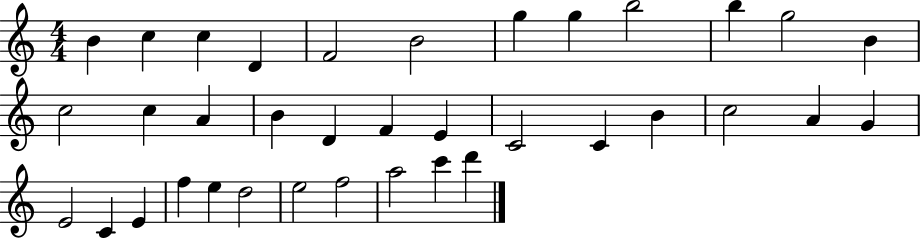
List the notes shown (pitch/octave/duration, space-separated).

B4/q C5/q C5/q D4/q F4/h B4/h G5/q G5/q B5/h B5/q G5/h B4/q C5/h C5/q A4/q B4/q D4/q F4/q E4/q C4/h C4/q B4/q C5/h A4/q G4/q E4/h C4/q E4/q F5/q E5/q D5/h E5/h F5/h A5/h C6/q D6/q